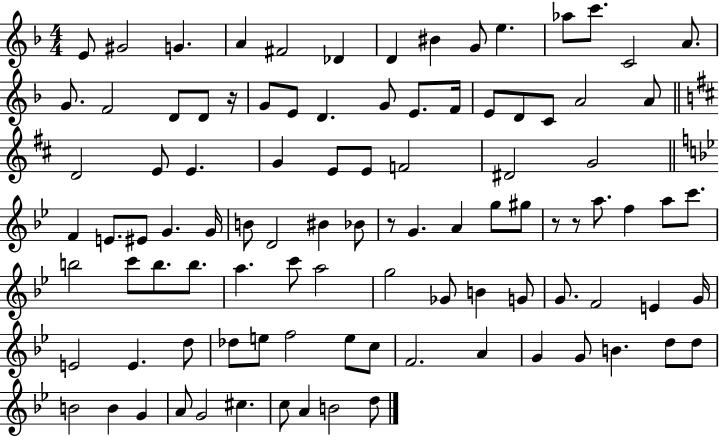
{
  \clef treble
  \numericTimeSignature
  \time 4/4
  \key f \major
  e'8 gis'2 g'4. | a'4 fis'2 des'4 | d'4 bis'4 g'8 e''4. | aes''8 c'''8. c'2 a'8. | \break g'8. f'2 d'8 d'8 r16 | g'8 e'8 d'4. g'8 e'8. f'16 | e'8 d'8 c'8 a'2 a'8 | \bar "||" \break \key b \minor d'2 e'8 e'4. | g'4 e'8 e'8 f'2 | dis'2 g'2 | \bar "||" \break \key g \minor f'4 e'8. eis'8 g'4. g'16 | b'8 d'2 bis'4 bes'8 | r8 g'4. a'4 g''8 gis''8 | r8 r8 a''8. f''4 a''8 c'''8. | \break b''2 c'''8 b''8. b''8. | a''4. c'''8 a''2 | g''2 ges'8 b'4 g'8 | g'8. f'2 e'4 g'16 | \break e'2 e'4. d''8 | des''8 e''8 f''2 e''8 c''8 | f'2. a'4 | g'4 g'8 b'4. d''8 d''8 | \break b'2 b'4 g'4 | a'8 g'2 cis''4. | c''8 a'4 b'2 d''8 | \bar "|."
}